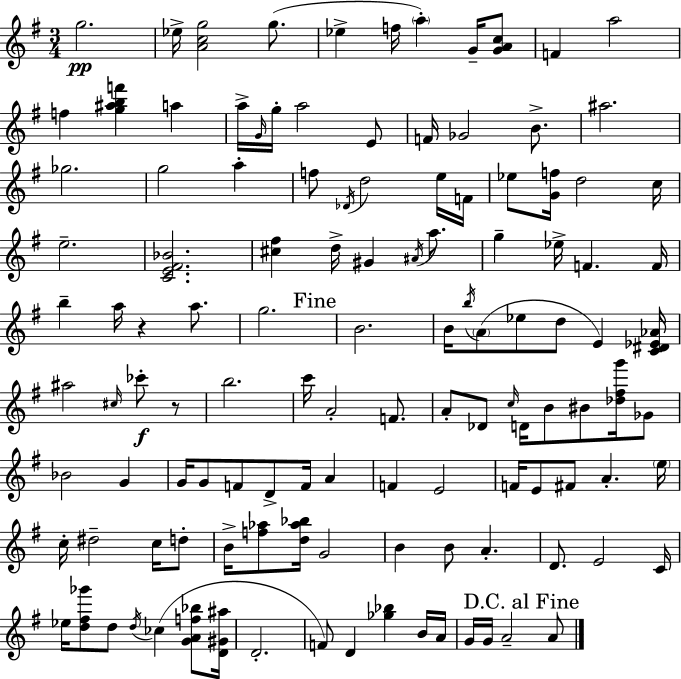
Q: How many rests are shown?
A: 2